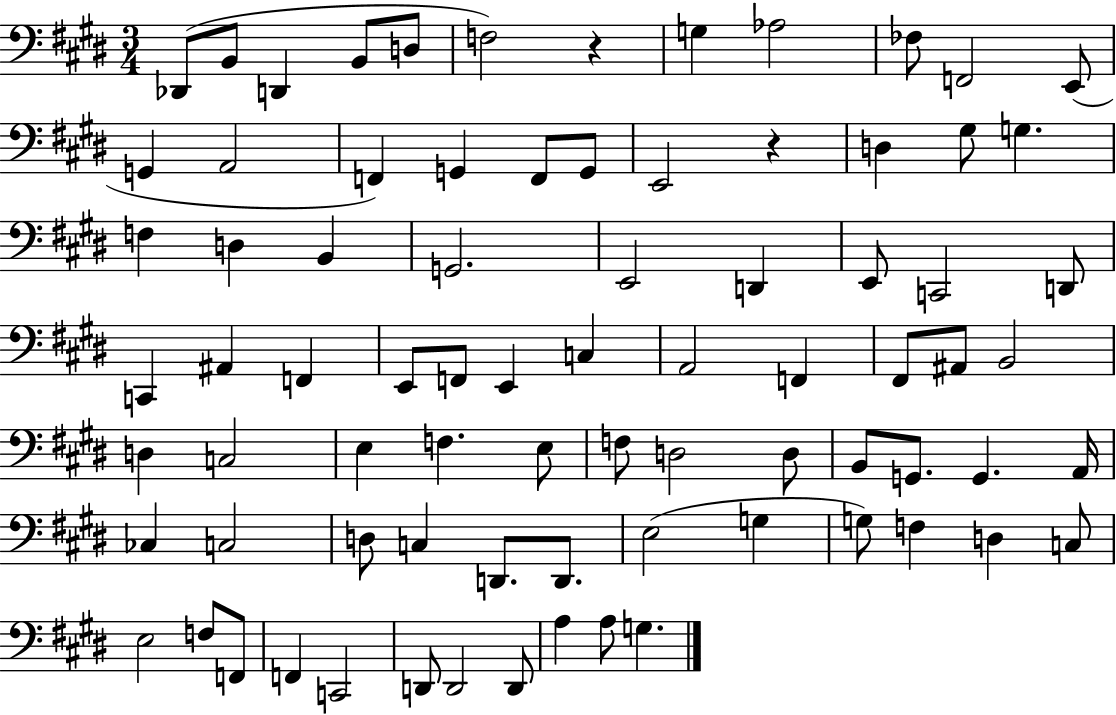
{
  \clef bass
  \numericTimeSignature
  \time 3/4
  \key e \major
  des,8( b,8 d,4 b,8 d8 | f2) r4 | g4 aes2 | fes8 f,2 e,8( | \break g,4 a,2 | f,4) g,4 f,8 g,8 | e,2 r4 | d4 gis8 g4. | \break f4 d4 b,4 | g,2. | e,2 d,4 | e,8 c,2 d,8 | \break c,4 ais,4 f,4 | e,8 f,8 e,4 c4 | a,2 f,4 | fis,8 ais,8 b,2 | \break d4 c2 | e4 f4. e8 | f8 d2 d8 | b,8 g,8. g,4. a,16 | \break ces4 c2 | d8 c4 d,8. d,8. | e2( g4 | g8) f4 d4 c8 | \break e2 f8 f,8 | f,4 c,2 | d,8 d,2 d,8 | a4 a8 g4. | \break \bar "|."
}